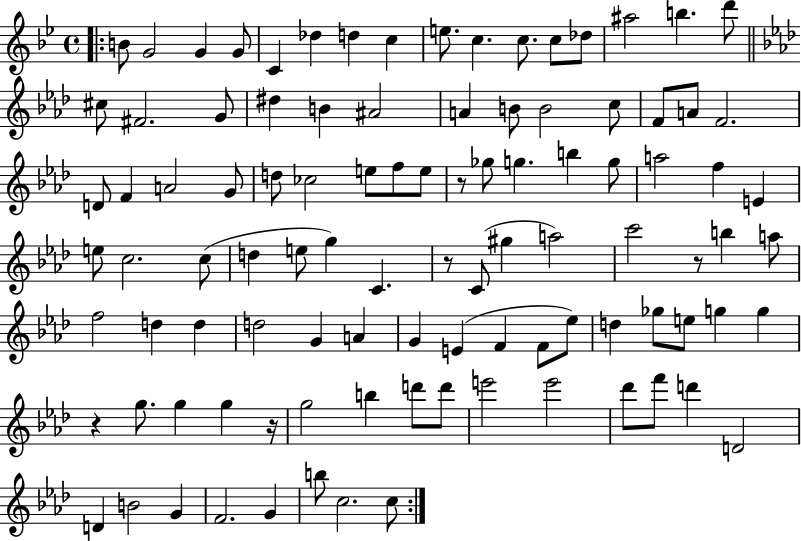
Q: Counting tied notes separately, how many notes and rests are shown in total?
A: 100